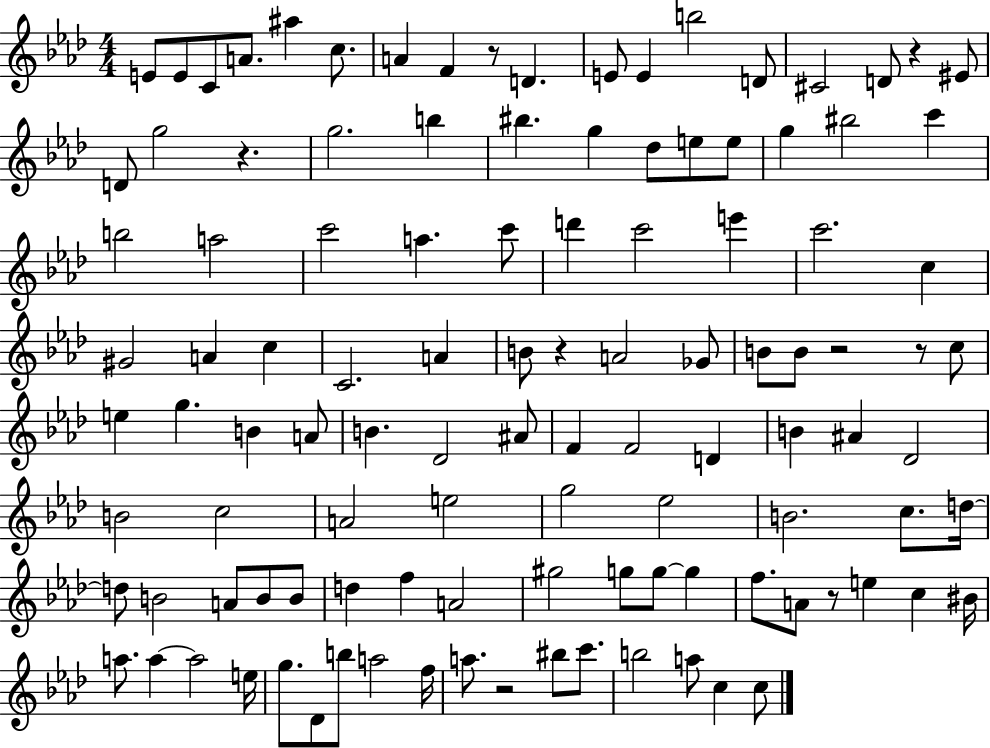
{
  \clef treble
  \numericTimeSignature
  \time 4/4
  \key aes \major
  e'8 e'8 c'8 a'8. ais''4 c''8. | a'4 f'4 r8 d'4. | e'8 e'4 b''2 d'8 | cis'2 d'8 r4 eis'8 | \break d'8 g''2 r4. | g''2. b''4 | bis''4. g''4 des''8 e''8 e''8 | g''4 bis''2 c'''4 | \break b''2 a''2 | c'''2 a''4. c'''8 | d'''4 c'''2 e'''4 | c'''2. c''4 | \break gis'2 a'4 c''4 | c'2. a'4 | b'8 r4 a'2 ges'8 | b'8 b'8 r2 r8 c''8 | \break e''4 g''4. b'4 a'8 | b'4. des'2 ais'8 | f'4 f'2 d'4 | b'4 ais'4 des'2 | \break b'2 c''2 | a'2 e''2 | g''2 ees''2 | b'2. c''8. d''16~ | \break d''8 b'2 a'8 b'8 b'8 | d''4 f''4 a'2 | gis''2 g''8 g''8~ g''4 | f''8. a'8 r8 e''4 c''4 bis'16 | \break a''8. a''4~ a''2 e''16 | g''8. des'8 b''8 a''2 f''16 | a''8. r2 bis''8 c'''8. | b''2 a''8 c''4 c''8 | \break \bar "|."
}